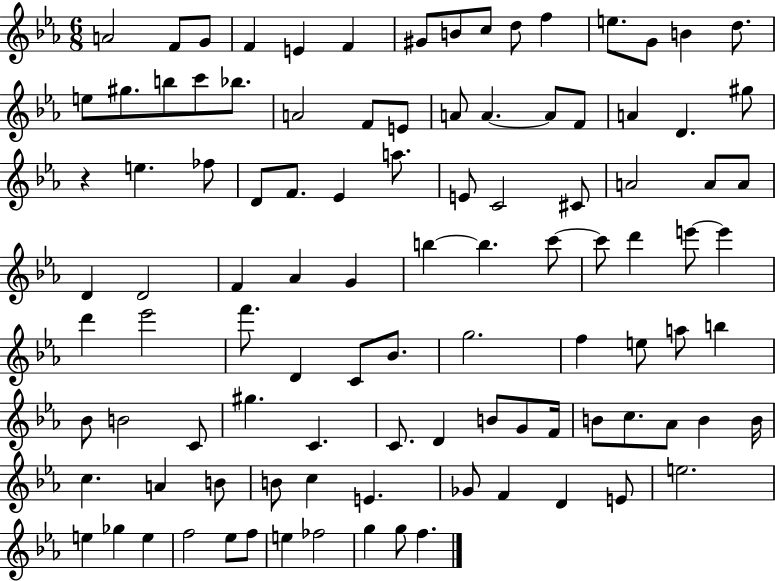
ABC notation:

X:1
T:
M:6/8
L:1/8
K:Eb
=A4 F G | F2 =E2 F2 | ^G =B c d f2 | =e3/2 G =B2 d3/2 |
=e ^g3/2 =b c' _b3/2 | =A4 F =E | =A =A3- =A F | =A2 D3 ^g |
z2 =e3 _f | D F3/2 E2 =a3/2 | =E C4 ^C | =A4 =A =A |
D2 D4 | F2 A2 G2 | =b2- =b3 c'- | c' d'2 =e'- =e'2 |
d'2 e'4 | f'3/2 D2 C B3/2 | g6 | f2 =e =a =b2 |
B =B4 C | ^g3 C3 | C3/2 D2 =B G F/2 | =B c3/2 A =B2 =B/2 |
c3 =A2 =B | =B c2 =E3 | _G F2 D2 =E | =e6 |
=e2 _g2 =e2 | f4 e f | =e2 _f4 | g2 g f3 |]